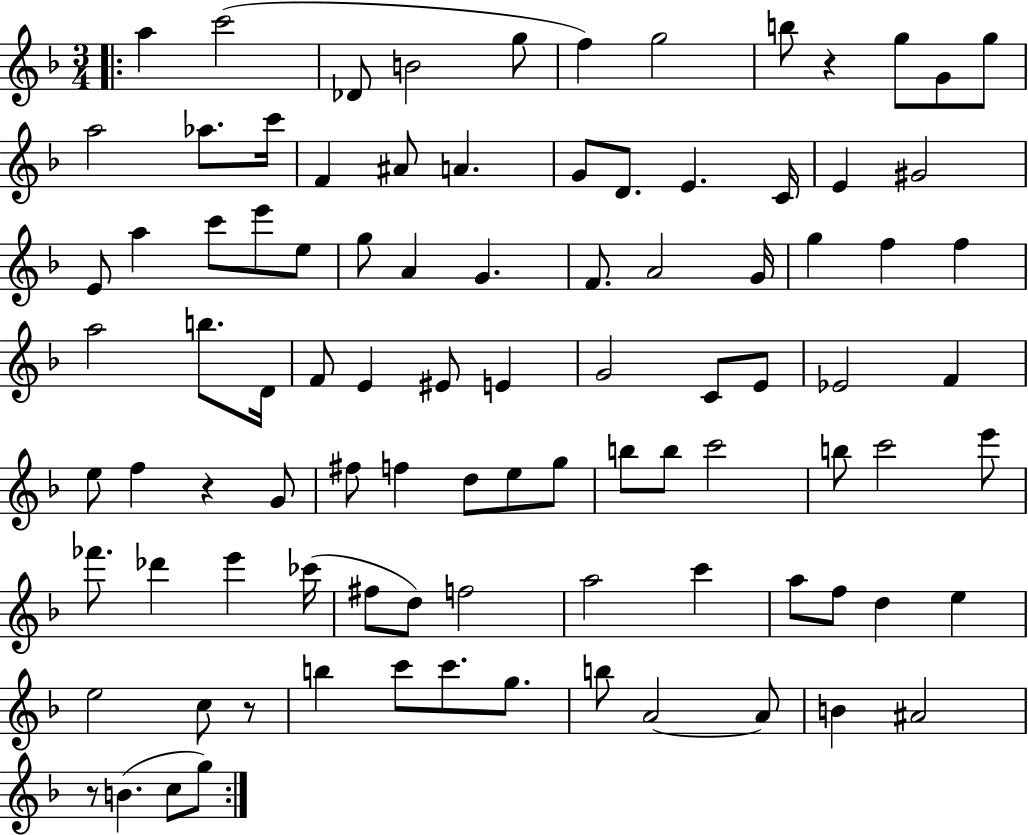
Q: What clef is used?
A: treble